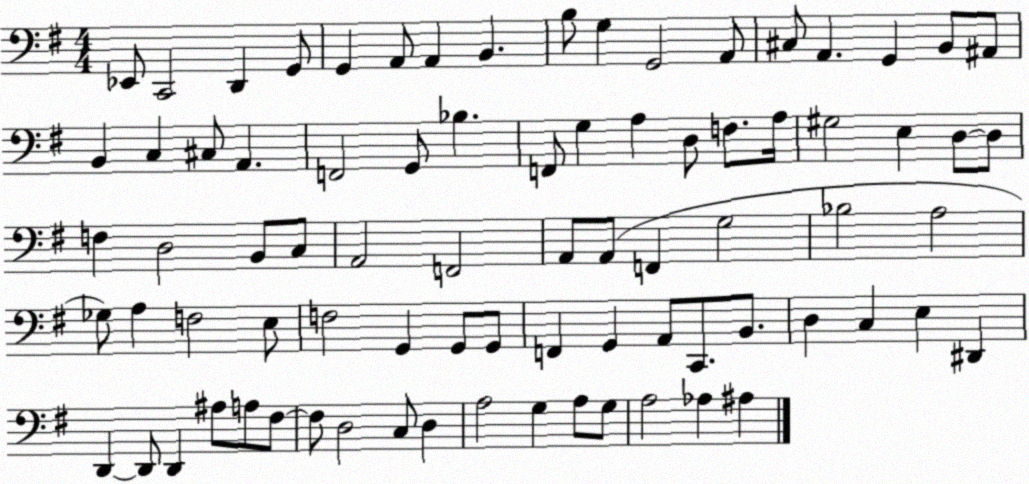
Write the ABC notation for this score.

X:1
T:
M:4/4
L:1/8
K:G clef=bass
_E,, C,,4 D,,2 G,, | G,,2 A,, A,,2 B,,3 | B, G,2 G,,4 A,, | ^C, A,,3 G,,2 B,, ^A,, |
B,,2 C,2 ^C, A,,3 | =F,,4 G,, _B,3 | =F,, G,2 A,2 D, =F,3/2 A,/2 | ^G,4 E,2 D,- D, |
=F,2 D,4 B,, C, | A,,4 =F,,4 | A,, (A,, =F,,2 G,4 | _B,4 A,4 |
_G,) A,2 =F,4 E, | =F,4 G,,2 G,, G,, | =F,,2 G,,2 A,, C,,3/2 B,,3/2 | D,2 C,2 E,2 ^D,,2 |
D,,2- D,, D,,2 ^A, =A, F,- | F, D,4 C, D,2 | A,4 G,2 A, G, | A,4 _A,2 ^A,2 |]